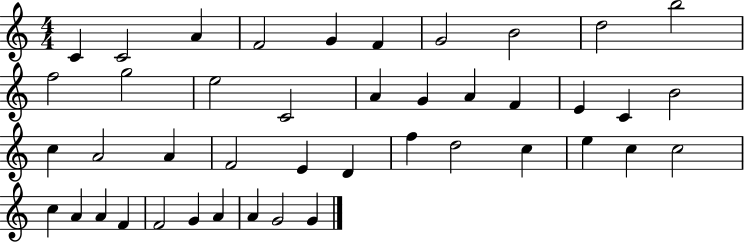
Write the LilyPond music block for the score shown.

{
  \clef treble
  \numericTimeSignature
  \time 4/4
  \key c \major
  c'4 c'2 a'4 | f'2 g'4 f'4 | g'2 b'2 | d''2 b''2 | \break f''2 g''2 | e''2 c'2 | a'4 g'4 a'4 f'4 | e'4 c'4 b'2 | \break c''4 a'2 a'4 | f'2 e'4 d'4 | f''4 d''2 c''4 | e''4 c''4 c''2 | \break c''4 a'4 a'4 f'4 | f'2 g'4 a'4 | a'4 g'2 g'4 | \bar "|."
}